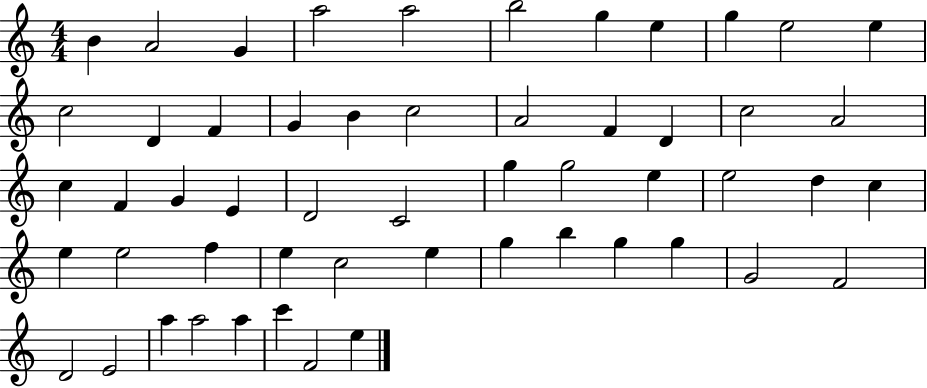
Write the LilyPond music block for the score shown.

{
  \clef treble
  \numericTimeSignature
  \time 4/4
  \key c \major
  b'4 a'2 g'4 | a''2 a''2 | b''2 g''4 e''4 | g''4 e''2 e''4 | \break c''2 d'4 f'4 | g'4 b'4 c''2 | a'2 f'4 d'4 | c''2 a'2 | \break c''4 f'4 g'4 e'4 | d'2 c'2 | g''4 g''2 e''4 | e''2 d''4 c''4 | \break e''4 e''2 f''4 | e''4 c''2 e''4 | g''4 b''4 g''4 g''4 | g'2 f'2 | \break d'2 e'2 | a''4 a''2 a''4 | c'''4 f'2 e''4 | \bar "|."
}